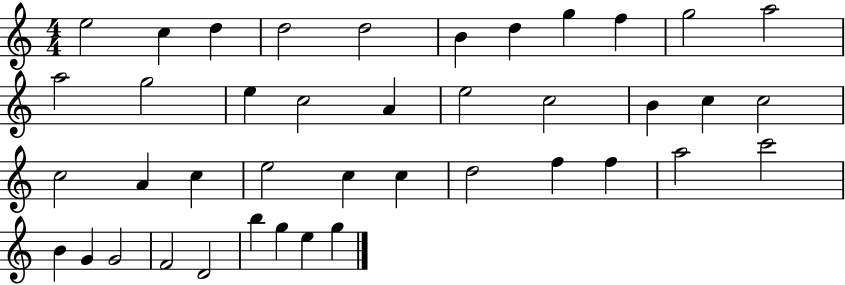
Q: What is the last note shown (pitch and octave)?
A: G5